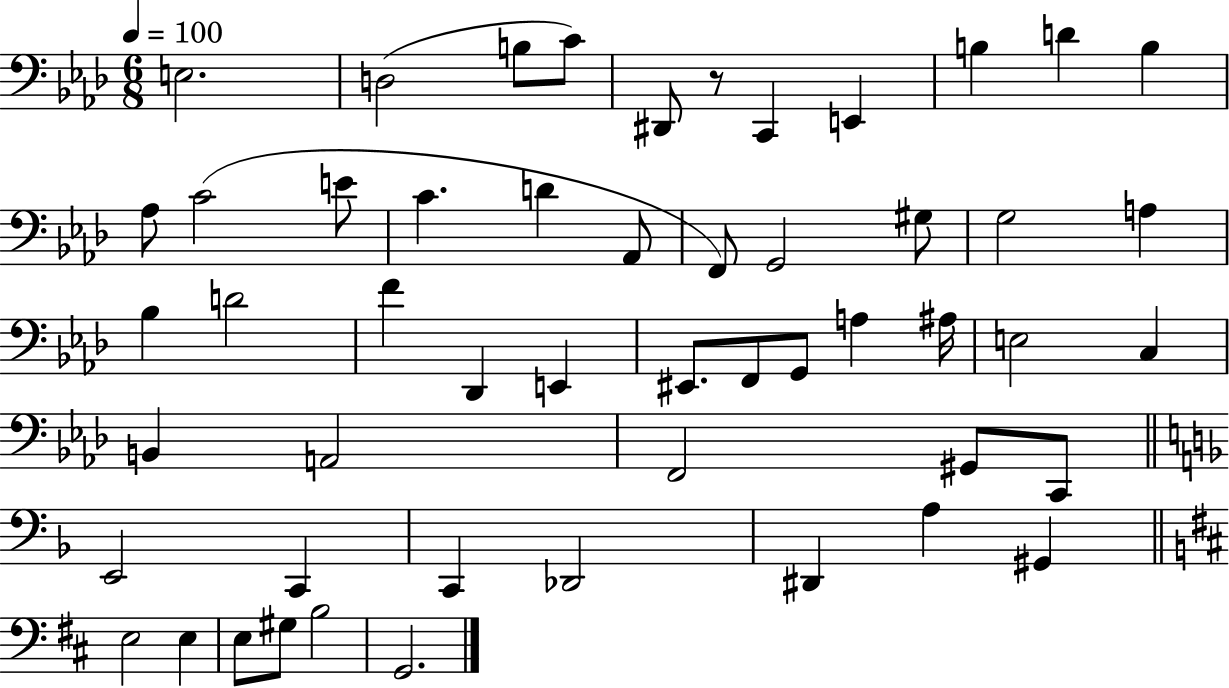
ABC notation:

X:1
T:
M:6/8
L:1/8
Q:1/4=100
K:Ab clef=bass
=E,6 | (=D,4 =B, C) | ^D,, z C,,2 =E,,2 | =B,2 =D2 =B,2 |
A, (C4 =E | C3 =D2 A,, | F,,) G,,4 ^G, | G,4 =A,2 |
B,2 =D4 | F2 D,,2 =E,,2 | ^E,,3/2 F,, G,, =A,2 ^A,/2 | =E,4 C,2 |
=B,,2 =A,,4 | F,,4 ^G,, C,, ||
K:F clef=bass
E,,4 C,,2 | C,,2 _D,,4 | ^D,,2 A,2 ^G,,2 ||
K:D clef=bass
E,4 E,2 | E, ^G, B,4 | G,,6 |]